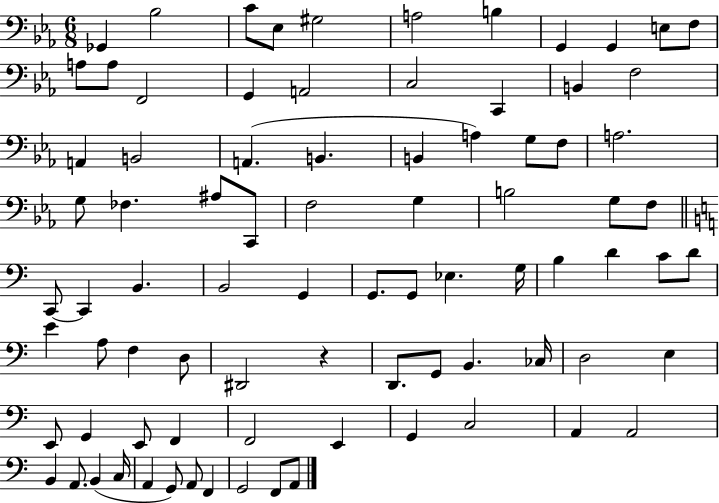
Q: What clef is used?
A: bass